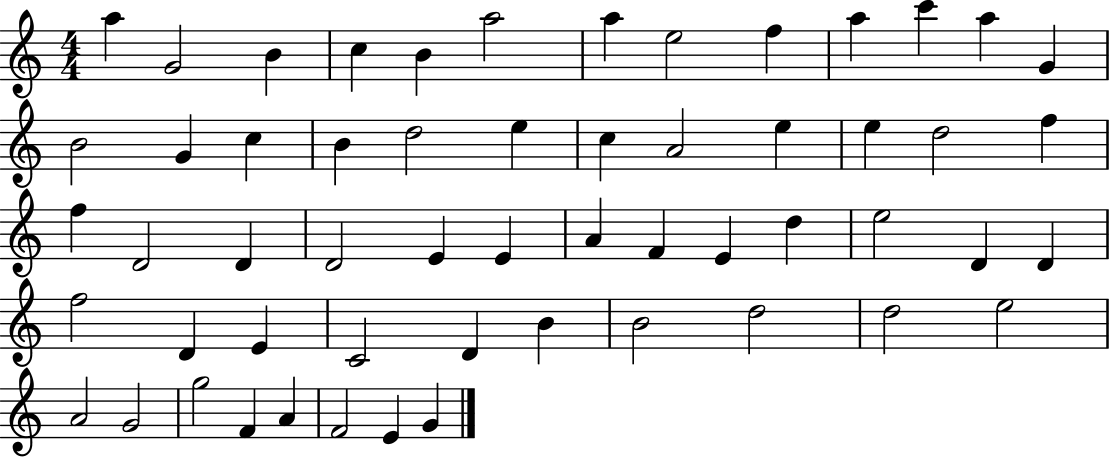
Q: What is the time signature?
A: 4/4